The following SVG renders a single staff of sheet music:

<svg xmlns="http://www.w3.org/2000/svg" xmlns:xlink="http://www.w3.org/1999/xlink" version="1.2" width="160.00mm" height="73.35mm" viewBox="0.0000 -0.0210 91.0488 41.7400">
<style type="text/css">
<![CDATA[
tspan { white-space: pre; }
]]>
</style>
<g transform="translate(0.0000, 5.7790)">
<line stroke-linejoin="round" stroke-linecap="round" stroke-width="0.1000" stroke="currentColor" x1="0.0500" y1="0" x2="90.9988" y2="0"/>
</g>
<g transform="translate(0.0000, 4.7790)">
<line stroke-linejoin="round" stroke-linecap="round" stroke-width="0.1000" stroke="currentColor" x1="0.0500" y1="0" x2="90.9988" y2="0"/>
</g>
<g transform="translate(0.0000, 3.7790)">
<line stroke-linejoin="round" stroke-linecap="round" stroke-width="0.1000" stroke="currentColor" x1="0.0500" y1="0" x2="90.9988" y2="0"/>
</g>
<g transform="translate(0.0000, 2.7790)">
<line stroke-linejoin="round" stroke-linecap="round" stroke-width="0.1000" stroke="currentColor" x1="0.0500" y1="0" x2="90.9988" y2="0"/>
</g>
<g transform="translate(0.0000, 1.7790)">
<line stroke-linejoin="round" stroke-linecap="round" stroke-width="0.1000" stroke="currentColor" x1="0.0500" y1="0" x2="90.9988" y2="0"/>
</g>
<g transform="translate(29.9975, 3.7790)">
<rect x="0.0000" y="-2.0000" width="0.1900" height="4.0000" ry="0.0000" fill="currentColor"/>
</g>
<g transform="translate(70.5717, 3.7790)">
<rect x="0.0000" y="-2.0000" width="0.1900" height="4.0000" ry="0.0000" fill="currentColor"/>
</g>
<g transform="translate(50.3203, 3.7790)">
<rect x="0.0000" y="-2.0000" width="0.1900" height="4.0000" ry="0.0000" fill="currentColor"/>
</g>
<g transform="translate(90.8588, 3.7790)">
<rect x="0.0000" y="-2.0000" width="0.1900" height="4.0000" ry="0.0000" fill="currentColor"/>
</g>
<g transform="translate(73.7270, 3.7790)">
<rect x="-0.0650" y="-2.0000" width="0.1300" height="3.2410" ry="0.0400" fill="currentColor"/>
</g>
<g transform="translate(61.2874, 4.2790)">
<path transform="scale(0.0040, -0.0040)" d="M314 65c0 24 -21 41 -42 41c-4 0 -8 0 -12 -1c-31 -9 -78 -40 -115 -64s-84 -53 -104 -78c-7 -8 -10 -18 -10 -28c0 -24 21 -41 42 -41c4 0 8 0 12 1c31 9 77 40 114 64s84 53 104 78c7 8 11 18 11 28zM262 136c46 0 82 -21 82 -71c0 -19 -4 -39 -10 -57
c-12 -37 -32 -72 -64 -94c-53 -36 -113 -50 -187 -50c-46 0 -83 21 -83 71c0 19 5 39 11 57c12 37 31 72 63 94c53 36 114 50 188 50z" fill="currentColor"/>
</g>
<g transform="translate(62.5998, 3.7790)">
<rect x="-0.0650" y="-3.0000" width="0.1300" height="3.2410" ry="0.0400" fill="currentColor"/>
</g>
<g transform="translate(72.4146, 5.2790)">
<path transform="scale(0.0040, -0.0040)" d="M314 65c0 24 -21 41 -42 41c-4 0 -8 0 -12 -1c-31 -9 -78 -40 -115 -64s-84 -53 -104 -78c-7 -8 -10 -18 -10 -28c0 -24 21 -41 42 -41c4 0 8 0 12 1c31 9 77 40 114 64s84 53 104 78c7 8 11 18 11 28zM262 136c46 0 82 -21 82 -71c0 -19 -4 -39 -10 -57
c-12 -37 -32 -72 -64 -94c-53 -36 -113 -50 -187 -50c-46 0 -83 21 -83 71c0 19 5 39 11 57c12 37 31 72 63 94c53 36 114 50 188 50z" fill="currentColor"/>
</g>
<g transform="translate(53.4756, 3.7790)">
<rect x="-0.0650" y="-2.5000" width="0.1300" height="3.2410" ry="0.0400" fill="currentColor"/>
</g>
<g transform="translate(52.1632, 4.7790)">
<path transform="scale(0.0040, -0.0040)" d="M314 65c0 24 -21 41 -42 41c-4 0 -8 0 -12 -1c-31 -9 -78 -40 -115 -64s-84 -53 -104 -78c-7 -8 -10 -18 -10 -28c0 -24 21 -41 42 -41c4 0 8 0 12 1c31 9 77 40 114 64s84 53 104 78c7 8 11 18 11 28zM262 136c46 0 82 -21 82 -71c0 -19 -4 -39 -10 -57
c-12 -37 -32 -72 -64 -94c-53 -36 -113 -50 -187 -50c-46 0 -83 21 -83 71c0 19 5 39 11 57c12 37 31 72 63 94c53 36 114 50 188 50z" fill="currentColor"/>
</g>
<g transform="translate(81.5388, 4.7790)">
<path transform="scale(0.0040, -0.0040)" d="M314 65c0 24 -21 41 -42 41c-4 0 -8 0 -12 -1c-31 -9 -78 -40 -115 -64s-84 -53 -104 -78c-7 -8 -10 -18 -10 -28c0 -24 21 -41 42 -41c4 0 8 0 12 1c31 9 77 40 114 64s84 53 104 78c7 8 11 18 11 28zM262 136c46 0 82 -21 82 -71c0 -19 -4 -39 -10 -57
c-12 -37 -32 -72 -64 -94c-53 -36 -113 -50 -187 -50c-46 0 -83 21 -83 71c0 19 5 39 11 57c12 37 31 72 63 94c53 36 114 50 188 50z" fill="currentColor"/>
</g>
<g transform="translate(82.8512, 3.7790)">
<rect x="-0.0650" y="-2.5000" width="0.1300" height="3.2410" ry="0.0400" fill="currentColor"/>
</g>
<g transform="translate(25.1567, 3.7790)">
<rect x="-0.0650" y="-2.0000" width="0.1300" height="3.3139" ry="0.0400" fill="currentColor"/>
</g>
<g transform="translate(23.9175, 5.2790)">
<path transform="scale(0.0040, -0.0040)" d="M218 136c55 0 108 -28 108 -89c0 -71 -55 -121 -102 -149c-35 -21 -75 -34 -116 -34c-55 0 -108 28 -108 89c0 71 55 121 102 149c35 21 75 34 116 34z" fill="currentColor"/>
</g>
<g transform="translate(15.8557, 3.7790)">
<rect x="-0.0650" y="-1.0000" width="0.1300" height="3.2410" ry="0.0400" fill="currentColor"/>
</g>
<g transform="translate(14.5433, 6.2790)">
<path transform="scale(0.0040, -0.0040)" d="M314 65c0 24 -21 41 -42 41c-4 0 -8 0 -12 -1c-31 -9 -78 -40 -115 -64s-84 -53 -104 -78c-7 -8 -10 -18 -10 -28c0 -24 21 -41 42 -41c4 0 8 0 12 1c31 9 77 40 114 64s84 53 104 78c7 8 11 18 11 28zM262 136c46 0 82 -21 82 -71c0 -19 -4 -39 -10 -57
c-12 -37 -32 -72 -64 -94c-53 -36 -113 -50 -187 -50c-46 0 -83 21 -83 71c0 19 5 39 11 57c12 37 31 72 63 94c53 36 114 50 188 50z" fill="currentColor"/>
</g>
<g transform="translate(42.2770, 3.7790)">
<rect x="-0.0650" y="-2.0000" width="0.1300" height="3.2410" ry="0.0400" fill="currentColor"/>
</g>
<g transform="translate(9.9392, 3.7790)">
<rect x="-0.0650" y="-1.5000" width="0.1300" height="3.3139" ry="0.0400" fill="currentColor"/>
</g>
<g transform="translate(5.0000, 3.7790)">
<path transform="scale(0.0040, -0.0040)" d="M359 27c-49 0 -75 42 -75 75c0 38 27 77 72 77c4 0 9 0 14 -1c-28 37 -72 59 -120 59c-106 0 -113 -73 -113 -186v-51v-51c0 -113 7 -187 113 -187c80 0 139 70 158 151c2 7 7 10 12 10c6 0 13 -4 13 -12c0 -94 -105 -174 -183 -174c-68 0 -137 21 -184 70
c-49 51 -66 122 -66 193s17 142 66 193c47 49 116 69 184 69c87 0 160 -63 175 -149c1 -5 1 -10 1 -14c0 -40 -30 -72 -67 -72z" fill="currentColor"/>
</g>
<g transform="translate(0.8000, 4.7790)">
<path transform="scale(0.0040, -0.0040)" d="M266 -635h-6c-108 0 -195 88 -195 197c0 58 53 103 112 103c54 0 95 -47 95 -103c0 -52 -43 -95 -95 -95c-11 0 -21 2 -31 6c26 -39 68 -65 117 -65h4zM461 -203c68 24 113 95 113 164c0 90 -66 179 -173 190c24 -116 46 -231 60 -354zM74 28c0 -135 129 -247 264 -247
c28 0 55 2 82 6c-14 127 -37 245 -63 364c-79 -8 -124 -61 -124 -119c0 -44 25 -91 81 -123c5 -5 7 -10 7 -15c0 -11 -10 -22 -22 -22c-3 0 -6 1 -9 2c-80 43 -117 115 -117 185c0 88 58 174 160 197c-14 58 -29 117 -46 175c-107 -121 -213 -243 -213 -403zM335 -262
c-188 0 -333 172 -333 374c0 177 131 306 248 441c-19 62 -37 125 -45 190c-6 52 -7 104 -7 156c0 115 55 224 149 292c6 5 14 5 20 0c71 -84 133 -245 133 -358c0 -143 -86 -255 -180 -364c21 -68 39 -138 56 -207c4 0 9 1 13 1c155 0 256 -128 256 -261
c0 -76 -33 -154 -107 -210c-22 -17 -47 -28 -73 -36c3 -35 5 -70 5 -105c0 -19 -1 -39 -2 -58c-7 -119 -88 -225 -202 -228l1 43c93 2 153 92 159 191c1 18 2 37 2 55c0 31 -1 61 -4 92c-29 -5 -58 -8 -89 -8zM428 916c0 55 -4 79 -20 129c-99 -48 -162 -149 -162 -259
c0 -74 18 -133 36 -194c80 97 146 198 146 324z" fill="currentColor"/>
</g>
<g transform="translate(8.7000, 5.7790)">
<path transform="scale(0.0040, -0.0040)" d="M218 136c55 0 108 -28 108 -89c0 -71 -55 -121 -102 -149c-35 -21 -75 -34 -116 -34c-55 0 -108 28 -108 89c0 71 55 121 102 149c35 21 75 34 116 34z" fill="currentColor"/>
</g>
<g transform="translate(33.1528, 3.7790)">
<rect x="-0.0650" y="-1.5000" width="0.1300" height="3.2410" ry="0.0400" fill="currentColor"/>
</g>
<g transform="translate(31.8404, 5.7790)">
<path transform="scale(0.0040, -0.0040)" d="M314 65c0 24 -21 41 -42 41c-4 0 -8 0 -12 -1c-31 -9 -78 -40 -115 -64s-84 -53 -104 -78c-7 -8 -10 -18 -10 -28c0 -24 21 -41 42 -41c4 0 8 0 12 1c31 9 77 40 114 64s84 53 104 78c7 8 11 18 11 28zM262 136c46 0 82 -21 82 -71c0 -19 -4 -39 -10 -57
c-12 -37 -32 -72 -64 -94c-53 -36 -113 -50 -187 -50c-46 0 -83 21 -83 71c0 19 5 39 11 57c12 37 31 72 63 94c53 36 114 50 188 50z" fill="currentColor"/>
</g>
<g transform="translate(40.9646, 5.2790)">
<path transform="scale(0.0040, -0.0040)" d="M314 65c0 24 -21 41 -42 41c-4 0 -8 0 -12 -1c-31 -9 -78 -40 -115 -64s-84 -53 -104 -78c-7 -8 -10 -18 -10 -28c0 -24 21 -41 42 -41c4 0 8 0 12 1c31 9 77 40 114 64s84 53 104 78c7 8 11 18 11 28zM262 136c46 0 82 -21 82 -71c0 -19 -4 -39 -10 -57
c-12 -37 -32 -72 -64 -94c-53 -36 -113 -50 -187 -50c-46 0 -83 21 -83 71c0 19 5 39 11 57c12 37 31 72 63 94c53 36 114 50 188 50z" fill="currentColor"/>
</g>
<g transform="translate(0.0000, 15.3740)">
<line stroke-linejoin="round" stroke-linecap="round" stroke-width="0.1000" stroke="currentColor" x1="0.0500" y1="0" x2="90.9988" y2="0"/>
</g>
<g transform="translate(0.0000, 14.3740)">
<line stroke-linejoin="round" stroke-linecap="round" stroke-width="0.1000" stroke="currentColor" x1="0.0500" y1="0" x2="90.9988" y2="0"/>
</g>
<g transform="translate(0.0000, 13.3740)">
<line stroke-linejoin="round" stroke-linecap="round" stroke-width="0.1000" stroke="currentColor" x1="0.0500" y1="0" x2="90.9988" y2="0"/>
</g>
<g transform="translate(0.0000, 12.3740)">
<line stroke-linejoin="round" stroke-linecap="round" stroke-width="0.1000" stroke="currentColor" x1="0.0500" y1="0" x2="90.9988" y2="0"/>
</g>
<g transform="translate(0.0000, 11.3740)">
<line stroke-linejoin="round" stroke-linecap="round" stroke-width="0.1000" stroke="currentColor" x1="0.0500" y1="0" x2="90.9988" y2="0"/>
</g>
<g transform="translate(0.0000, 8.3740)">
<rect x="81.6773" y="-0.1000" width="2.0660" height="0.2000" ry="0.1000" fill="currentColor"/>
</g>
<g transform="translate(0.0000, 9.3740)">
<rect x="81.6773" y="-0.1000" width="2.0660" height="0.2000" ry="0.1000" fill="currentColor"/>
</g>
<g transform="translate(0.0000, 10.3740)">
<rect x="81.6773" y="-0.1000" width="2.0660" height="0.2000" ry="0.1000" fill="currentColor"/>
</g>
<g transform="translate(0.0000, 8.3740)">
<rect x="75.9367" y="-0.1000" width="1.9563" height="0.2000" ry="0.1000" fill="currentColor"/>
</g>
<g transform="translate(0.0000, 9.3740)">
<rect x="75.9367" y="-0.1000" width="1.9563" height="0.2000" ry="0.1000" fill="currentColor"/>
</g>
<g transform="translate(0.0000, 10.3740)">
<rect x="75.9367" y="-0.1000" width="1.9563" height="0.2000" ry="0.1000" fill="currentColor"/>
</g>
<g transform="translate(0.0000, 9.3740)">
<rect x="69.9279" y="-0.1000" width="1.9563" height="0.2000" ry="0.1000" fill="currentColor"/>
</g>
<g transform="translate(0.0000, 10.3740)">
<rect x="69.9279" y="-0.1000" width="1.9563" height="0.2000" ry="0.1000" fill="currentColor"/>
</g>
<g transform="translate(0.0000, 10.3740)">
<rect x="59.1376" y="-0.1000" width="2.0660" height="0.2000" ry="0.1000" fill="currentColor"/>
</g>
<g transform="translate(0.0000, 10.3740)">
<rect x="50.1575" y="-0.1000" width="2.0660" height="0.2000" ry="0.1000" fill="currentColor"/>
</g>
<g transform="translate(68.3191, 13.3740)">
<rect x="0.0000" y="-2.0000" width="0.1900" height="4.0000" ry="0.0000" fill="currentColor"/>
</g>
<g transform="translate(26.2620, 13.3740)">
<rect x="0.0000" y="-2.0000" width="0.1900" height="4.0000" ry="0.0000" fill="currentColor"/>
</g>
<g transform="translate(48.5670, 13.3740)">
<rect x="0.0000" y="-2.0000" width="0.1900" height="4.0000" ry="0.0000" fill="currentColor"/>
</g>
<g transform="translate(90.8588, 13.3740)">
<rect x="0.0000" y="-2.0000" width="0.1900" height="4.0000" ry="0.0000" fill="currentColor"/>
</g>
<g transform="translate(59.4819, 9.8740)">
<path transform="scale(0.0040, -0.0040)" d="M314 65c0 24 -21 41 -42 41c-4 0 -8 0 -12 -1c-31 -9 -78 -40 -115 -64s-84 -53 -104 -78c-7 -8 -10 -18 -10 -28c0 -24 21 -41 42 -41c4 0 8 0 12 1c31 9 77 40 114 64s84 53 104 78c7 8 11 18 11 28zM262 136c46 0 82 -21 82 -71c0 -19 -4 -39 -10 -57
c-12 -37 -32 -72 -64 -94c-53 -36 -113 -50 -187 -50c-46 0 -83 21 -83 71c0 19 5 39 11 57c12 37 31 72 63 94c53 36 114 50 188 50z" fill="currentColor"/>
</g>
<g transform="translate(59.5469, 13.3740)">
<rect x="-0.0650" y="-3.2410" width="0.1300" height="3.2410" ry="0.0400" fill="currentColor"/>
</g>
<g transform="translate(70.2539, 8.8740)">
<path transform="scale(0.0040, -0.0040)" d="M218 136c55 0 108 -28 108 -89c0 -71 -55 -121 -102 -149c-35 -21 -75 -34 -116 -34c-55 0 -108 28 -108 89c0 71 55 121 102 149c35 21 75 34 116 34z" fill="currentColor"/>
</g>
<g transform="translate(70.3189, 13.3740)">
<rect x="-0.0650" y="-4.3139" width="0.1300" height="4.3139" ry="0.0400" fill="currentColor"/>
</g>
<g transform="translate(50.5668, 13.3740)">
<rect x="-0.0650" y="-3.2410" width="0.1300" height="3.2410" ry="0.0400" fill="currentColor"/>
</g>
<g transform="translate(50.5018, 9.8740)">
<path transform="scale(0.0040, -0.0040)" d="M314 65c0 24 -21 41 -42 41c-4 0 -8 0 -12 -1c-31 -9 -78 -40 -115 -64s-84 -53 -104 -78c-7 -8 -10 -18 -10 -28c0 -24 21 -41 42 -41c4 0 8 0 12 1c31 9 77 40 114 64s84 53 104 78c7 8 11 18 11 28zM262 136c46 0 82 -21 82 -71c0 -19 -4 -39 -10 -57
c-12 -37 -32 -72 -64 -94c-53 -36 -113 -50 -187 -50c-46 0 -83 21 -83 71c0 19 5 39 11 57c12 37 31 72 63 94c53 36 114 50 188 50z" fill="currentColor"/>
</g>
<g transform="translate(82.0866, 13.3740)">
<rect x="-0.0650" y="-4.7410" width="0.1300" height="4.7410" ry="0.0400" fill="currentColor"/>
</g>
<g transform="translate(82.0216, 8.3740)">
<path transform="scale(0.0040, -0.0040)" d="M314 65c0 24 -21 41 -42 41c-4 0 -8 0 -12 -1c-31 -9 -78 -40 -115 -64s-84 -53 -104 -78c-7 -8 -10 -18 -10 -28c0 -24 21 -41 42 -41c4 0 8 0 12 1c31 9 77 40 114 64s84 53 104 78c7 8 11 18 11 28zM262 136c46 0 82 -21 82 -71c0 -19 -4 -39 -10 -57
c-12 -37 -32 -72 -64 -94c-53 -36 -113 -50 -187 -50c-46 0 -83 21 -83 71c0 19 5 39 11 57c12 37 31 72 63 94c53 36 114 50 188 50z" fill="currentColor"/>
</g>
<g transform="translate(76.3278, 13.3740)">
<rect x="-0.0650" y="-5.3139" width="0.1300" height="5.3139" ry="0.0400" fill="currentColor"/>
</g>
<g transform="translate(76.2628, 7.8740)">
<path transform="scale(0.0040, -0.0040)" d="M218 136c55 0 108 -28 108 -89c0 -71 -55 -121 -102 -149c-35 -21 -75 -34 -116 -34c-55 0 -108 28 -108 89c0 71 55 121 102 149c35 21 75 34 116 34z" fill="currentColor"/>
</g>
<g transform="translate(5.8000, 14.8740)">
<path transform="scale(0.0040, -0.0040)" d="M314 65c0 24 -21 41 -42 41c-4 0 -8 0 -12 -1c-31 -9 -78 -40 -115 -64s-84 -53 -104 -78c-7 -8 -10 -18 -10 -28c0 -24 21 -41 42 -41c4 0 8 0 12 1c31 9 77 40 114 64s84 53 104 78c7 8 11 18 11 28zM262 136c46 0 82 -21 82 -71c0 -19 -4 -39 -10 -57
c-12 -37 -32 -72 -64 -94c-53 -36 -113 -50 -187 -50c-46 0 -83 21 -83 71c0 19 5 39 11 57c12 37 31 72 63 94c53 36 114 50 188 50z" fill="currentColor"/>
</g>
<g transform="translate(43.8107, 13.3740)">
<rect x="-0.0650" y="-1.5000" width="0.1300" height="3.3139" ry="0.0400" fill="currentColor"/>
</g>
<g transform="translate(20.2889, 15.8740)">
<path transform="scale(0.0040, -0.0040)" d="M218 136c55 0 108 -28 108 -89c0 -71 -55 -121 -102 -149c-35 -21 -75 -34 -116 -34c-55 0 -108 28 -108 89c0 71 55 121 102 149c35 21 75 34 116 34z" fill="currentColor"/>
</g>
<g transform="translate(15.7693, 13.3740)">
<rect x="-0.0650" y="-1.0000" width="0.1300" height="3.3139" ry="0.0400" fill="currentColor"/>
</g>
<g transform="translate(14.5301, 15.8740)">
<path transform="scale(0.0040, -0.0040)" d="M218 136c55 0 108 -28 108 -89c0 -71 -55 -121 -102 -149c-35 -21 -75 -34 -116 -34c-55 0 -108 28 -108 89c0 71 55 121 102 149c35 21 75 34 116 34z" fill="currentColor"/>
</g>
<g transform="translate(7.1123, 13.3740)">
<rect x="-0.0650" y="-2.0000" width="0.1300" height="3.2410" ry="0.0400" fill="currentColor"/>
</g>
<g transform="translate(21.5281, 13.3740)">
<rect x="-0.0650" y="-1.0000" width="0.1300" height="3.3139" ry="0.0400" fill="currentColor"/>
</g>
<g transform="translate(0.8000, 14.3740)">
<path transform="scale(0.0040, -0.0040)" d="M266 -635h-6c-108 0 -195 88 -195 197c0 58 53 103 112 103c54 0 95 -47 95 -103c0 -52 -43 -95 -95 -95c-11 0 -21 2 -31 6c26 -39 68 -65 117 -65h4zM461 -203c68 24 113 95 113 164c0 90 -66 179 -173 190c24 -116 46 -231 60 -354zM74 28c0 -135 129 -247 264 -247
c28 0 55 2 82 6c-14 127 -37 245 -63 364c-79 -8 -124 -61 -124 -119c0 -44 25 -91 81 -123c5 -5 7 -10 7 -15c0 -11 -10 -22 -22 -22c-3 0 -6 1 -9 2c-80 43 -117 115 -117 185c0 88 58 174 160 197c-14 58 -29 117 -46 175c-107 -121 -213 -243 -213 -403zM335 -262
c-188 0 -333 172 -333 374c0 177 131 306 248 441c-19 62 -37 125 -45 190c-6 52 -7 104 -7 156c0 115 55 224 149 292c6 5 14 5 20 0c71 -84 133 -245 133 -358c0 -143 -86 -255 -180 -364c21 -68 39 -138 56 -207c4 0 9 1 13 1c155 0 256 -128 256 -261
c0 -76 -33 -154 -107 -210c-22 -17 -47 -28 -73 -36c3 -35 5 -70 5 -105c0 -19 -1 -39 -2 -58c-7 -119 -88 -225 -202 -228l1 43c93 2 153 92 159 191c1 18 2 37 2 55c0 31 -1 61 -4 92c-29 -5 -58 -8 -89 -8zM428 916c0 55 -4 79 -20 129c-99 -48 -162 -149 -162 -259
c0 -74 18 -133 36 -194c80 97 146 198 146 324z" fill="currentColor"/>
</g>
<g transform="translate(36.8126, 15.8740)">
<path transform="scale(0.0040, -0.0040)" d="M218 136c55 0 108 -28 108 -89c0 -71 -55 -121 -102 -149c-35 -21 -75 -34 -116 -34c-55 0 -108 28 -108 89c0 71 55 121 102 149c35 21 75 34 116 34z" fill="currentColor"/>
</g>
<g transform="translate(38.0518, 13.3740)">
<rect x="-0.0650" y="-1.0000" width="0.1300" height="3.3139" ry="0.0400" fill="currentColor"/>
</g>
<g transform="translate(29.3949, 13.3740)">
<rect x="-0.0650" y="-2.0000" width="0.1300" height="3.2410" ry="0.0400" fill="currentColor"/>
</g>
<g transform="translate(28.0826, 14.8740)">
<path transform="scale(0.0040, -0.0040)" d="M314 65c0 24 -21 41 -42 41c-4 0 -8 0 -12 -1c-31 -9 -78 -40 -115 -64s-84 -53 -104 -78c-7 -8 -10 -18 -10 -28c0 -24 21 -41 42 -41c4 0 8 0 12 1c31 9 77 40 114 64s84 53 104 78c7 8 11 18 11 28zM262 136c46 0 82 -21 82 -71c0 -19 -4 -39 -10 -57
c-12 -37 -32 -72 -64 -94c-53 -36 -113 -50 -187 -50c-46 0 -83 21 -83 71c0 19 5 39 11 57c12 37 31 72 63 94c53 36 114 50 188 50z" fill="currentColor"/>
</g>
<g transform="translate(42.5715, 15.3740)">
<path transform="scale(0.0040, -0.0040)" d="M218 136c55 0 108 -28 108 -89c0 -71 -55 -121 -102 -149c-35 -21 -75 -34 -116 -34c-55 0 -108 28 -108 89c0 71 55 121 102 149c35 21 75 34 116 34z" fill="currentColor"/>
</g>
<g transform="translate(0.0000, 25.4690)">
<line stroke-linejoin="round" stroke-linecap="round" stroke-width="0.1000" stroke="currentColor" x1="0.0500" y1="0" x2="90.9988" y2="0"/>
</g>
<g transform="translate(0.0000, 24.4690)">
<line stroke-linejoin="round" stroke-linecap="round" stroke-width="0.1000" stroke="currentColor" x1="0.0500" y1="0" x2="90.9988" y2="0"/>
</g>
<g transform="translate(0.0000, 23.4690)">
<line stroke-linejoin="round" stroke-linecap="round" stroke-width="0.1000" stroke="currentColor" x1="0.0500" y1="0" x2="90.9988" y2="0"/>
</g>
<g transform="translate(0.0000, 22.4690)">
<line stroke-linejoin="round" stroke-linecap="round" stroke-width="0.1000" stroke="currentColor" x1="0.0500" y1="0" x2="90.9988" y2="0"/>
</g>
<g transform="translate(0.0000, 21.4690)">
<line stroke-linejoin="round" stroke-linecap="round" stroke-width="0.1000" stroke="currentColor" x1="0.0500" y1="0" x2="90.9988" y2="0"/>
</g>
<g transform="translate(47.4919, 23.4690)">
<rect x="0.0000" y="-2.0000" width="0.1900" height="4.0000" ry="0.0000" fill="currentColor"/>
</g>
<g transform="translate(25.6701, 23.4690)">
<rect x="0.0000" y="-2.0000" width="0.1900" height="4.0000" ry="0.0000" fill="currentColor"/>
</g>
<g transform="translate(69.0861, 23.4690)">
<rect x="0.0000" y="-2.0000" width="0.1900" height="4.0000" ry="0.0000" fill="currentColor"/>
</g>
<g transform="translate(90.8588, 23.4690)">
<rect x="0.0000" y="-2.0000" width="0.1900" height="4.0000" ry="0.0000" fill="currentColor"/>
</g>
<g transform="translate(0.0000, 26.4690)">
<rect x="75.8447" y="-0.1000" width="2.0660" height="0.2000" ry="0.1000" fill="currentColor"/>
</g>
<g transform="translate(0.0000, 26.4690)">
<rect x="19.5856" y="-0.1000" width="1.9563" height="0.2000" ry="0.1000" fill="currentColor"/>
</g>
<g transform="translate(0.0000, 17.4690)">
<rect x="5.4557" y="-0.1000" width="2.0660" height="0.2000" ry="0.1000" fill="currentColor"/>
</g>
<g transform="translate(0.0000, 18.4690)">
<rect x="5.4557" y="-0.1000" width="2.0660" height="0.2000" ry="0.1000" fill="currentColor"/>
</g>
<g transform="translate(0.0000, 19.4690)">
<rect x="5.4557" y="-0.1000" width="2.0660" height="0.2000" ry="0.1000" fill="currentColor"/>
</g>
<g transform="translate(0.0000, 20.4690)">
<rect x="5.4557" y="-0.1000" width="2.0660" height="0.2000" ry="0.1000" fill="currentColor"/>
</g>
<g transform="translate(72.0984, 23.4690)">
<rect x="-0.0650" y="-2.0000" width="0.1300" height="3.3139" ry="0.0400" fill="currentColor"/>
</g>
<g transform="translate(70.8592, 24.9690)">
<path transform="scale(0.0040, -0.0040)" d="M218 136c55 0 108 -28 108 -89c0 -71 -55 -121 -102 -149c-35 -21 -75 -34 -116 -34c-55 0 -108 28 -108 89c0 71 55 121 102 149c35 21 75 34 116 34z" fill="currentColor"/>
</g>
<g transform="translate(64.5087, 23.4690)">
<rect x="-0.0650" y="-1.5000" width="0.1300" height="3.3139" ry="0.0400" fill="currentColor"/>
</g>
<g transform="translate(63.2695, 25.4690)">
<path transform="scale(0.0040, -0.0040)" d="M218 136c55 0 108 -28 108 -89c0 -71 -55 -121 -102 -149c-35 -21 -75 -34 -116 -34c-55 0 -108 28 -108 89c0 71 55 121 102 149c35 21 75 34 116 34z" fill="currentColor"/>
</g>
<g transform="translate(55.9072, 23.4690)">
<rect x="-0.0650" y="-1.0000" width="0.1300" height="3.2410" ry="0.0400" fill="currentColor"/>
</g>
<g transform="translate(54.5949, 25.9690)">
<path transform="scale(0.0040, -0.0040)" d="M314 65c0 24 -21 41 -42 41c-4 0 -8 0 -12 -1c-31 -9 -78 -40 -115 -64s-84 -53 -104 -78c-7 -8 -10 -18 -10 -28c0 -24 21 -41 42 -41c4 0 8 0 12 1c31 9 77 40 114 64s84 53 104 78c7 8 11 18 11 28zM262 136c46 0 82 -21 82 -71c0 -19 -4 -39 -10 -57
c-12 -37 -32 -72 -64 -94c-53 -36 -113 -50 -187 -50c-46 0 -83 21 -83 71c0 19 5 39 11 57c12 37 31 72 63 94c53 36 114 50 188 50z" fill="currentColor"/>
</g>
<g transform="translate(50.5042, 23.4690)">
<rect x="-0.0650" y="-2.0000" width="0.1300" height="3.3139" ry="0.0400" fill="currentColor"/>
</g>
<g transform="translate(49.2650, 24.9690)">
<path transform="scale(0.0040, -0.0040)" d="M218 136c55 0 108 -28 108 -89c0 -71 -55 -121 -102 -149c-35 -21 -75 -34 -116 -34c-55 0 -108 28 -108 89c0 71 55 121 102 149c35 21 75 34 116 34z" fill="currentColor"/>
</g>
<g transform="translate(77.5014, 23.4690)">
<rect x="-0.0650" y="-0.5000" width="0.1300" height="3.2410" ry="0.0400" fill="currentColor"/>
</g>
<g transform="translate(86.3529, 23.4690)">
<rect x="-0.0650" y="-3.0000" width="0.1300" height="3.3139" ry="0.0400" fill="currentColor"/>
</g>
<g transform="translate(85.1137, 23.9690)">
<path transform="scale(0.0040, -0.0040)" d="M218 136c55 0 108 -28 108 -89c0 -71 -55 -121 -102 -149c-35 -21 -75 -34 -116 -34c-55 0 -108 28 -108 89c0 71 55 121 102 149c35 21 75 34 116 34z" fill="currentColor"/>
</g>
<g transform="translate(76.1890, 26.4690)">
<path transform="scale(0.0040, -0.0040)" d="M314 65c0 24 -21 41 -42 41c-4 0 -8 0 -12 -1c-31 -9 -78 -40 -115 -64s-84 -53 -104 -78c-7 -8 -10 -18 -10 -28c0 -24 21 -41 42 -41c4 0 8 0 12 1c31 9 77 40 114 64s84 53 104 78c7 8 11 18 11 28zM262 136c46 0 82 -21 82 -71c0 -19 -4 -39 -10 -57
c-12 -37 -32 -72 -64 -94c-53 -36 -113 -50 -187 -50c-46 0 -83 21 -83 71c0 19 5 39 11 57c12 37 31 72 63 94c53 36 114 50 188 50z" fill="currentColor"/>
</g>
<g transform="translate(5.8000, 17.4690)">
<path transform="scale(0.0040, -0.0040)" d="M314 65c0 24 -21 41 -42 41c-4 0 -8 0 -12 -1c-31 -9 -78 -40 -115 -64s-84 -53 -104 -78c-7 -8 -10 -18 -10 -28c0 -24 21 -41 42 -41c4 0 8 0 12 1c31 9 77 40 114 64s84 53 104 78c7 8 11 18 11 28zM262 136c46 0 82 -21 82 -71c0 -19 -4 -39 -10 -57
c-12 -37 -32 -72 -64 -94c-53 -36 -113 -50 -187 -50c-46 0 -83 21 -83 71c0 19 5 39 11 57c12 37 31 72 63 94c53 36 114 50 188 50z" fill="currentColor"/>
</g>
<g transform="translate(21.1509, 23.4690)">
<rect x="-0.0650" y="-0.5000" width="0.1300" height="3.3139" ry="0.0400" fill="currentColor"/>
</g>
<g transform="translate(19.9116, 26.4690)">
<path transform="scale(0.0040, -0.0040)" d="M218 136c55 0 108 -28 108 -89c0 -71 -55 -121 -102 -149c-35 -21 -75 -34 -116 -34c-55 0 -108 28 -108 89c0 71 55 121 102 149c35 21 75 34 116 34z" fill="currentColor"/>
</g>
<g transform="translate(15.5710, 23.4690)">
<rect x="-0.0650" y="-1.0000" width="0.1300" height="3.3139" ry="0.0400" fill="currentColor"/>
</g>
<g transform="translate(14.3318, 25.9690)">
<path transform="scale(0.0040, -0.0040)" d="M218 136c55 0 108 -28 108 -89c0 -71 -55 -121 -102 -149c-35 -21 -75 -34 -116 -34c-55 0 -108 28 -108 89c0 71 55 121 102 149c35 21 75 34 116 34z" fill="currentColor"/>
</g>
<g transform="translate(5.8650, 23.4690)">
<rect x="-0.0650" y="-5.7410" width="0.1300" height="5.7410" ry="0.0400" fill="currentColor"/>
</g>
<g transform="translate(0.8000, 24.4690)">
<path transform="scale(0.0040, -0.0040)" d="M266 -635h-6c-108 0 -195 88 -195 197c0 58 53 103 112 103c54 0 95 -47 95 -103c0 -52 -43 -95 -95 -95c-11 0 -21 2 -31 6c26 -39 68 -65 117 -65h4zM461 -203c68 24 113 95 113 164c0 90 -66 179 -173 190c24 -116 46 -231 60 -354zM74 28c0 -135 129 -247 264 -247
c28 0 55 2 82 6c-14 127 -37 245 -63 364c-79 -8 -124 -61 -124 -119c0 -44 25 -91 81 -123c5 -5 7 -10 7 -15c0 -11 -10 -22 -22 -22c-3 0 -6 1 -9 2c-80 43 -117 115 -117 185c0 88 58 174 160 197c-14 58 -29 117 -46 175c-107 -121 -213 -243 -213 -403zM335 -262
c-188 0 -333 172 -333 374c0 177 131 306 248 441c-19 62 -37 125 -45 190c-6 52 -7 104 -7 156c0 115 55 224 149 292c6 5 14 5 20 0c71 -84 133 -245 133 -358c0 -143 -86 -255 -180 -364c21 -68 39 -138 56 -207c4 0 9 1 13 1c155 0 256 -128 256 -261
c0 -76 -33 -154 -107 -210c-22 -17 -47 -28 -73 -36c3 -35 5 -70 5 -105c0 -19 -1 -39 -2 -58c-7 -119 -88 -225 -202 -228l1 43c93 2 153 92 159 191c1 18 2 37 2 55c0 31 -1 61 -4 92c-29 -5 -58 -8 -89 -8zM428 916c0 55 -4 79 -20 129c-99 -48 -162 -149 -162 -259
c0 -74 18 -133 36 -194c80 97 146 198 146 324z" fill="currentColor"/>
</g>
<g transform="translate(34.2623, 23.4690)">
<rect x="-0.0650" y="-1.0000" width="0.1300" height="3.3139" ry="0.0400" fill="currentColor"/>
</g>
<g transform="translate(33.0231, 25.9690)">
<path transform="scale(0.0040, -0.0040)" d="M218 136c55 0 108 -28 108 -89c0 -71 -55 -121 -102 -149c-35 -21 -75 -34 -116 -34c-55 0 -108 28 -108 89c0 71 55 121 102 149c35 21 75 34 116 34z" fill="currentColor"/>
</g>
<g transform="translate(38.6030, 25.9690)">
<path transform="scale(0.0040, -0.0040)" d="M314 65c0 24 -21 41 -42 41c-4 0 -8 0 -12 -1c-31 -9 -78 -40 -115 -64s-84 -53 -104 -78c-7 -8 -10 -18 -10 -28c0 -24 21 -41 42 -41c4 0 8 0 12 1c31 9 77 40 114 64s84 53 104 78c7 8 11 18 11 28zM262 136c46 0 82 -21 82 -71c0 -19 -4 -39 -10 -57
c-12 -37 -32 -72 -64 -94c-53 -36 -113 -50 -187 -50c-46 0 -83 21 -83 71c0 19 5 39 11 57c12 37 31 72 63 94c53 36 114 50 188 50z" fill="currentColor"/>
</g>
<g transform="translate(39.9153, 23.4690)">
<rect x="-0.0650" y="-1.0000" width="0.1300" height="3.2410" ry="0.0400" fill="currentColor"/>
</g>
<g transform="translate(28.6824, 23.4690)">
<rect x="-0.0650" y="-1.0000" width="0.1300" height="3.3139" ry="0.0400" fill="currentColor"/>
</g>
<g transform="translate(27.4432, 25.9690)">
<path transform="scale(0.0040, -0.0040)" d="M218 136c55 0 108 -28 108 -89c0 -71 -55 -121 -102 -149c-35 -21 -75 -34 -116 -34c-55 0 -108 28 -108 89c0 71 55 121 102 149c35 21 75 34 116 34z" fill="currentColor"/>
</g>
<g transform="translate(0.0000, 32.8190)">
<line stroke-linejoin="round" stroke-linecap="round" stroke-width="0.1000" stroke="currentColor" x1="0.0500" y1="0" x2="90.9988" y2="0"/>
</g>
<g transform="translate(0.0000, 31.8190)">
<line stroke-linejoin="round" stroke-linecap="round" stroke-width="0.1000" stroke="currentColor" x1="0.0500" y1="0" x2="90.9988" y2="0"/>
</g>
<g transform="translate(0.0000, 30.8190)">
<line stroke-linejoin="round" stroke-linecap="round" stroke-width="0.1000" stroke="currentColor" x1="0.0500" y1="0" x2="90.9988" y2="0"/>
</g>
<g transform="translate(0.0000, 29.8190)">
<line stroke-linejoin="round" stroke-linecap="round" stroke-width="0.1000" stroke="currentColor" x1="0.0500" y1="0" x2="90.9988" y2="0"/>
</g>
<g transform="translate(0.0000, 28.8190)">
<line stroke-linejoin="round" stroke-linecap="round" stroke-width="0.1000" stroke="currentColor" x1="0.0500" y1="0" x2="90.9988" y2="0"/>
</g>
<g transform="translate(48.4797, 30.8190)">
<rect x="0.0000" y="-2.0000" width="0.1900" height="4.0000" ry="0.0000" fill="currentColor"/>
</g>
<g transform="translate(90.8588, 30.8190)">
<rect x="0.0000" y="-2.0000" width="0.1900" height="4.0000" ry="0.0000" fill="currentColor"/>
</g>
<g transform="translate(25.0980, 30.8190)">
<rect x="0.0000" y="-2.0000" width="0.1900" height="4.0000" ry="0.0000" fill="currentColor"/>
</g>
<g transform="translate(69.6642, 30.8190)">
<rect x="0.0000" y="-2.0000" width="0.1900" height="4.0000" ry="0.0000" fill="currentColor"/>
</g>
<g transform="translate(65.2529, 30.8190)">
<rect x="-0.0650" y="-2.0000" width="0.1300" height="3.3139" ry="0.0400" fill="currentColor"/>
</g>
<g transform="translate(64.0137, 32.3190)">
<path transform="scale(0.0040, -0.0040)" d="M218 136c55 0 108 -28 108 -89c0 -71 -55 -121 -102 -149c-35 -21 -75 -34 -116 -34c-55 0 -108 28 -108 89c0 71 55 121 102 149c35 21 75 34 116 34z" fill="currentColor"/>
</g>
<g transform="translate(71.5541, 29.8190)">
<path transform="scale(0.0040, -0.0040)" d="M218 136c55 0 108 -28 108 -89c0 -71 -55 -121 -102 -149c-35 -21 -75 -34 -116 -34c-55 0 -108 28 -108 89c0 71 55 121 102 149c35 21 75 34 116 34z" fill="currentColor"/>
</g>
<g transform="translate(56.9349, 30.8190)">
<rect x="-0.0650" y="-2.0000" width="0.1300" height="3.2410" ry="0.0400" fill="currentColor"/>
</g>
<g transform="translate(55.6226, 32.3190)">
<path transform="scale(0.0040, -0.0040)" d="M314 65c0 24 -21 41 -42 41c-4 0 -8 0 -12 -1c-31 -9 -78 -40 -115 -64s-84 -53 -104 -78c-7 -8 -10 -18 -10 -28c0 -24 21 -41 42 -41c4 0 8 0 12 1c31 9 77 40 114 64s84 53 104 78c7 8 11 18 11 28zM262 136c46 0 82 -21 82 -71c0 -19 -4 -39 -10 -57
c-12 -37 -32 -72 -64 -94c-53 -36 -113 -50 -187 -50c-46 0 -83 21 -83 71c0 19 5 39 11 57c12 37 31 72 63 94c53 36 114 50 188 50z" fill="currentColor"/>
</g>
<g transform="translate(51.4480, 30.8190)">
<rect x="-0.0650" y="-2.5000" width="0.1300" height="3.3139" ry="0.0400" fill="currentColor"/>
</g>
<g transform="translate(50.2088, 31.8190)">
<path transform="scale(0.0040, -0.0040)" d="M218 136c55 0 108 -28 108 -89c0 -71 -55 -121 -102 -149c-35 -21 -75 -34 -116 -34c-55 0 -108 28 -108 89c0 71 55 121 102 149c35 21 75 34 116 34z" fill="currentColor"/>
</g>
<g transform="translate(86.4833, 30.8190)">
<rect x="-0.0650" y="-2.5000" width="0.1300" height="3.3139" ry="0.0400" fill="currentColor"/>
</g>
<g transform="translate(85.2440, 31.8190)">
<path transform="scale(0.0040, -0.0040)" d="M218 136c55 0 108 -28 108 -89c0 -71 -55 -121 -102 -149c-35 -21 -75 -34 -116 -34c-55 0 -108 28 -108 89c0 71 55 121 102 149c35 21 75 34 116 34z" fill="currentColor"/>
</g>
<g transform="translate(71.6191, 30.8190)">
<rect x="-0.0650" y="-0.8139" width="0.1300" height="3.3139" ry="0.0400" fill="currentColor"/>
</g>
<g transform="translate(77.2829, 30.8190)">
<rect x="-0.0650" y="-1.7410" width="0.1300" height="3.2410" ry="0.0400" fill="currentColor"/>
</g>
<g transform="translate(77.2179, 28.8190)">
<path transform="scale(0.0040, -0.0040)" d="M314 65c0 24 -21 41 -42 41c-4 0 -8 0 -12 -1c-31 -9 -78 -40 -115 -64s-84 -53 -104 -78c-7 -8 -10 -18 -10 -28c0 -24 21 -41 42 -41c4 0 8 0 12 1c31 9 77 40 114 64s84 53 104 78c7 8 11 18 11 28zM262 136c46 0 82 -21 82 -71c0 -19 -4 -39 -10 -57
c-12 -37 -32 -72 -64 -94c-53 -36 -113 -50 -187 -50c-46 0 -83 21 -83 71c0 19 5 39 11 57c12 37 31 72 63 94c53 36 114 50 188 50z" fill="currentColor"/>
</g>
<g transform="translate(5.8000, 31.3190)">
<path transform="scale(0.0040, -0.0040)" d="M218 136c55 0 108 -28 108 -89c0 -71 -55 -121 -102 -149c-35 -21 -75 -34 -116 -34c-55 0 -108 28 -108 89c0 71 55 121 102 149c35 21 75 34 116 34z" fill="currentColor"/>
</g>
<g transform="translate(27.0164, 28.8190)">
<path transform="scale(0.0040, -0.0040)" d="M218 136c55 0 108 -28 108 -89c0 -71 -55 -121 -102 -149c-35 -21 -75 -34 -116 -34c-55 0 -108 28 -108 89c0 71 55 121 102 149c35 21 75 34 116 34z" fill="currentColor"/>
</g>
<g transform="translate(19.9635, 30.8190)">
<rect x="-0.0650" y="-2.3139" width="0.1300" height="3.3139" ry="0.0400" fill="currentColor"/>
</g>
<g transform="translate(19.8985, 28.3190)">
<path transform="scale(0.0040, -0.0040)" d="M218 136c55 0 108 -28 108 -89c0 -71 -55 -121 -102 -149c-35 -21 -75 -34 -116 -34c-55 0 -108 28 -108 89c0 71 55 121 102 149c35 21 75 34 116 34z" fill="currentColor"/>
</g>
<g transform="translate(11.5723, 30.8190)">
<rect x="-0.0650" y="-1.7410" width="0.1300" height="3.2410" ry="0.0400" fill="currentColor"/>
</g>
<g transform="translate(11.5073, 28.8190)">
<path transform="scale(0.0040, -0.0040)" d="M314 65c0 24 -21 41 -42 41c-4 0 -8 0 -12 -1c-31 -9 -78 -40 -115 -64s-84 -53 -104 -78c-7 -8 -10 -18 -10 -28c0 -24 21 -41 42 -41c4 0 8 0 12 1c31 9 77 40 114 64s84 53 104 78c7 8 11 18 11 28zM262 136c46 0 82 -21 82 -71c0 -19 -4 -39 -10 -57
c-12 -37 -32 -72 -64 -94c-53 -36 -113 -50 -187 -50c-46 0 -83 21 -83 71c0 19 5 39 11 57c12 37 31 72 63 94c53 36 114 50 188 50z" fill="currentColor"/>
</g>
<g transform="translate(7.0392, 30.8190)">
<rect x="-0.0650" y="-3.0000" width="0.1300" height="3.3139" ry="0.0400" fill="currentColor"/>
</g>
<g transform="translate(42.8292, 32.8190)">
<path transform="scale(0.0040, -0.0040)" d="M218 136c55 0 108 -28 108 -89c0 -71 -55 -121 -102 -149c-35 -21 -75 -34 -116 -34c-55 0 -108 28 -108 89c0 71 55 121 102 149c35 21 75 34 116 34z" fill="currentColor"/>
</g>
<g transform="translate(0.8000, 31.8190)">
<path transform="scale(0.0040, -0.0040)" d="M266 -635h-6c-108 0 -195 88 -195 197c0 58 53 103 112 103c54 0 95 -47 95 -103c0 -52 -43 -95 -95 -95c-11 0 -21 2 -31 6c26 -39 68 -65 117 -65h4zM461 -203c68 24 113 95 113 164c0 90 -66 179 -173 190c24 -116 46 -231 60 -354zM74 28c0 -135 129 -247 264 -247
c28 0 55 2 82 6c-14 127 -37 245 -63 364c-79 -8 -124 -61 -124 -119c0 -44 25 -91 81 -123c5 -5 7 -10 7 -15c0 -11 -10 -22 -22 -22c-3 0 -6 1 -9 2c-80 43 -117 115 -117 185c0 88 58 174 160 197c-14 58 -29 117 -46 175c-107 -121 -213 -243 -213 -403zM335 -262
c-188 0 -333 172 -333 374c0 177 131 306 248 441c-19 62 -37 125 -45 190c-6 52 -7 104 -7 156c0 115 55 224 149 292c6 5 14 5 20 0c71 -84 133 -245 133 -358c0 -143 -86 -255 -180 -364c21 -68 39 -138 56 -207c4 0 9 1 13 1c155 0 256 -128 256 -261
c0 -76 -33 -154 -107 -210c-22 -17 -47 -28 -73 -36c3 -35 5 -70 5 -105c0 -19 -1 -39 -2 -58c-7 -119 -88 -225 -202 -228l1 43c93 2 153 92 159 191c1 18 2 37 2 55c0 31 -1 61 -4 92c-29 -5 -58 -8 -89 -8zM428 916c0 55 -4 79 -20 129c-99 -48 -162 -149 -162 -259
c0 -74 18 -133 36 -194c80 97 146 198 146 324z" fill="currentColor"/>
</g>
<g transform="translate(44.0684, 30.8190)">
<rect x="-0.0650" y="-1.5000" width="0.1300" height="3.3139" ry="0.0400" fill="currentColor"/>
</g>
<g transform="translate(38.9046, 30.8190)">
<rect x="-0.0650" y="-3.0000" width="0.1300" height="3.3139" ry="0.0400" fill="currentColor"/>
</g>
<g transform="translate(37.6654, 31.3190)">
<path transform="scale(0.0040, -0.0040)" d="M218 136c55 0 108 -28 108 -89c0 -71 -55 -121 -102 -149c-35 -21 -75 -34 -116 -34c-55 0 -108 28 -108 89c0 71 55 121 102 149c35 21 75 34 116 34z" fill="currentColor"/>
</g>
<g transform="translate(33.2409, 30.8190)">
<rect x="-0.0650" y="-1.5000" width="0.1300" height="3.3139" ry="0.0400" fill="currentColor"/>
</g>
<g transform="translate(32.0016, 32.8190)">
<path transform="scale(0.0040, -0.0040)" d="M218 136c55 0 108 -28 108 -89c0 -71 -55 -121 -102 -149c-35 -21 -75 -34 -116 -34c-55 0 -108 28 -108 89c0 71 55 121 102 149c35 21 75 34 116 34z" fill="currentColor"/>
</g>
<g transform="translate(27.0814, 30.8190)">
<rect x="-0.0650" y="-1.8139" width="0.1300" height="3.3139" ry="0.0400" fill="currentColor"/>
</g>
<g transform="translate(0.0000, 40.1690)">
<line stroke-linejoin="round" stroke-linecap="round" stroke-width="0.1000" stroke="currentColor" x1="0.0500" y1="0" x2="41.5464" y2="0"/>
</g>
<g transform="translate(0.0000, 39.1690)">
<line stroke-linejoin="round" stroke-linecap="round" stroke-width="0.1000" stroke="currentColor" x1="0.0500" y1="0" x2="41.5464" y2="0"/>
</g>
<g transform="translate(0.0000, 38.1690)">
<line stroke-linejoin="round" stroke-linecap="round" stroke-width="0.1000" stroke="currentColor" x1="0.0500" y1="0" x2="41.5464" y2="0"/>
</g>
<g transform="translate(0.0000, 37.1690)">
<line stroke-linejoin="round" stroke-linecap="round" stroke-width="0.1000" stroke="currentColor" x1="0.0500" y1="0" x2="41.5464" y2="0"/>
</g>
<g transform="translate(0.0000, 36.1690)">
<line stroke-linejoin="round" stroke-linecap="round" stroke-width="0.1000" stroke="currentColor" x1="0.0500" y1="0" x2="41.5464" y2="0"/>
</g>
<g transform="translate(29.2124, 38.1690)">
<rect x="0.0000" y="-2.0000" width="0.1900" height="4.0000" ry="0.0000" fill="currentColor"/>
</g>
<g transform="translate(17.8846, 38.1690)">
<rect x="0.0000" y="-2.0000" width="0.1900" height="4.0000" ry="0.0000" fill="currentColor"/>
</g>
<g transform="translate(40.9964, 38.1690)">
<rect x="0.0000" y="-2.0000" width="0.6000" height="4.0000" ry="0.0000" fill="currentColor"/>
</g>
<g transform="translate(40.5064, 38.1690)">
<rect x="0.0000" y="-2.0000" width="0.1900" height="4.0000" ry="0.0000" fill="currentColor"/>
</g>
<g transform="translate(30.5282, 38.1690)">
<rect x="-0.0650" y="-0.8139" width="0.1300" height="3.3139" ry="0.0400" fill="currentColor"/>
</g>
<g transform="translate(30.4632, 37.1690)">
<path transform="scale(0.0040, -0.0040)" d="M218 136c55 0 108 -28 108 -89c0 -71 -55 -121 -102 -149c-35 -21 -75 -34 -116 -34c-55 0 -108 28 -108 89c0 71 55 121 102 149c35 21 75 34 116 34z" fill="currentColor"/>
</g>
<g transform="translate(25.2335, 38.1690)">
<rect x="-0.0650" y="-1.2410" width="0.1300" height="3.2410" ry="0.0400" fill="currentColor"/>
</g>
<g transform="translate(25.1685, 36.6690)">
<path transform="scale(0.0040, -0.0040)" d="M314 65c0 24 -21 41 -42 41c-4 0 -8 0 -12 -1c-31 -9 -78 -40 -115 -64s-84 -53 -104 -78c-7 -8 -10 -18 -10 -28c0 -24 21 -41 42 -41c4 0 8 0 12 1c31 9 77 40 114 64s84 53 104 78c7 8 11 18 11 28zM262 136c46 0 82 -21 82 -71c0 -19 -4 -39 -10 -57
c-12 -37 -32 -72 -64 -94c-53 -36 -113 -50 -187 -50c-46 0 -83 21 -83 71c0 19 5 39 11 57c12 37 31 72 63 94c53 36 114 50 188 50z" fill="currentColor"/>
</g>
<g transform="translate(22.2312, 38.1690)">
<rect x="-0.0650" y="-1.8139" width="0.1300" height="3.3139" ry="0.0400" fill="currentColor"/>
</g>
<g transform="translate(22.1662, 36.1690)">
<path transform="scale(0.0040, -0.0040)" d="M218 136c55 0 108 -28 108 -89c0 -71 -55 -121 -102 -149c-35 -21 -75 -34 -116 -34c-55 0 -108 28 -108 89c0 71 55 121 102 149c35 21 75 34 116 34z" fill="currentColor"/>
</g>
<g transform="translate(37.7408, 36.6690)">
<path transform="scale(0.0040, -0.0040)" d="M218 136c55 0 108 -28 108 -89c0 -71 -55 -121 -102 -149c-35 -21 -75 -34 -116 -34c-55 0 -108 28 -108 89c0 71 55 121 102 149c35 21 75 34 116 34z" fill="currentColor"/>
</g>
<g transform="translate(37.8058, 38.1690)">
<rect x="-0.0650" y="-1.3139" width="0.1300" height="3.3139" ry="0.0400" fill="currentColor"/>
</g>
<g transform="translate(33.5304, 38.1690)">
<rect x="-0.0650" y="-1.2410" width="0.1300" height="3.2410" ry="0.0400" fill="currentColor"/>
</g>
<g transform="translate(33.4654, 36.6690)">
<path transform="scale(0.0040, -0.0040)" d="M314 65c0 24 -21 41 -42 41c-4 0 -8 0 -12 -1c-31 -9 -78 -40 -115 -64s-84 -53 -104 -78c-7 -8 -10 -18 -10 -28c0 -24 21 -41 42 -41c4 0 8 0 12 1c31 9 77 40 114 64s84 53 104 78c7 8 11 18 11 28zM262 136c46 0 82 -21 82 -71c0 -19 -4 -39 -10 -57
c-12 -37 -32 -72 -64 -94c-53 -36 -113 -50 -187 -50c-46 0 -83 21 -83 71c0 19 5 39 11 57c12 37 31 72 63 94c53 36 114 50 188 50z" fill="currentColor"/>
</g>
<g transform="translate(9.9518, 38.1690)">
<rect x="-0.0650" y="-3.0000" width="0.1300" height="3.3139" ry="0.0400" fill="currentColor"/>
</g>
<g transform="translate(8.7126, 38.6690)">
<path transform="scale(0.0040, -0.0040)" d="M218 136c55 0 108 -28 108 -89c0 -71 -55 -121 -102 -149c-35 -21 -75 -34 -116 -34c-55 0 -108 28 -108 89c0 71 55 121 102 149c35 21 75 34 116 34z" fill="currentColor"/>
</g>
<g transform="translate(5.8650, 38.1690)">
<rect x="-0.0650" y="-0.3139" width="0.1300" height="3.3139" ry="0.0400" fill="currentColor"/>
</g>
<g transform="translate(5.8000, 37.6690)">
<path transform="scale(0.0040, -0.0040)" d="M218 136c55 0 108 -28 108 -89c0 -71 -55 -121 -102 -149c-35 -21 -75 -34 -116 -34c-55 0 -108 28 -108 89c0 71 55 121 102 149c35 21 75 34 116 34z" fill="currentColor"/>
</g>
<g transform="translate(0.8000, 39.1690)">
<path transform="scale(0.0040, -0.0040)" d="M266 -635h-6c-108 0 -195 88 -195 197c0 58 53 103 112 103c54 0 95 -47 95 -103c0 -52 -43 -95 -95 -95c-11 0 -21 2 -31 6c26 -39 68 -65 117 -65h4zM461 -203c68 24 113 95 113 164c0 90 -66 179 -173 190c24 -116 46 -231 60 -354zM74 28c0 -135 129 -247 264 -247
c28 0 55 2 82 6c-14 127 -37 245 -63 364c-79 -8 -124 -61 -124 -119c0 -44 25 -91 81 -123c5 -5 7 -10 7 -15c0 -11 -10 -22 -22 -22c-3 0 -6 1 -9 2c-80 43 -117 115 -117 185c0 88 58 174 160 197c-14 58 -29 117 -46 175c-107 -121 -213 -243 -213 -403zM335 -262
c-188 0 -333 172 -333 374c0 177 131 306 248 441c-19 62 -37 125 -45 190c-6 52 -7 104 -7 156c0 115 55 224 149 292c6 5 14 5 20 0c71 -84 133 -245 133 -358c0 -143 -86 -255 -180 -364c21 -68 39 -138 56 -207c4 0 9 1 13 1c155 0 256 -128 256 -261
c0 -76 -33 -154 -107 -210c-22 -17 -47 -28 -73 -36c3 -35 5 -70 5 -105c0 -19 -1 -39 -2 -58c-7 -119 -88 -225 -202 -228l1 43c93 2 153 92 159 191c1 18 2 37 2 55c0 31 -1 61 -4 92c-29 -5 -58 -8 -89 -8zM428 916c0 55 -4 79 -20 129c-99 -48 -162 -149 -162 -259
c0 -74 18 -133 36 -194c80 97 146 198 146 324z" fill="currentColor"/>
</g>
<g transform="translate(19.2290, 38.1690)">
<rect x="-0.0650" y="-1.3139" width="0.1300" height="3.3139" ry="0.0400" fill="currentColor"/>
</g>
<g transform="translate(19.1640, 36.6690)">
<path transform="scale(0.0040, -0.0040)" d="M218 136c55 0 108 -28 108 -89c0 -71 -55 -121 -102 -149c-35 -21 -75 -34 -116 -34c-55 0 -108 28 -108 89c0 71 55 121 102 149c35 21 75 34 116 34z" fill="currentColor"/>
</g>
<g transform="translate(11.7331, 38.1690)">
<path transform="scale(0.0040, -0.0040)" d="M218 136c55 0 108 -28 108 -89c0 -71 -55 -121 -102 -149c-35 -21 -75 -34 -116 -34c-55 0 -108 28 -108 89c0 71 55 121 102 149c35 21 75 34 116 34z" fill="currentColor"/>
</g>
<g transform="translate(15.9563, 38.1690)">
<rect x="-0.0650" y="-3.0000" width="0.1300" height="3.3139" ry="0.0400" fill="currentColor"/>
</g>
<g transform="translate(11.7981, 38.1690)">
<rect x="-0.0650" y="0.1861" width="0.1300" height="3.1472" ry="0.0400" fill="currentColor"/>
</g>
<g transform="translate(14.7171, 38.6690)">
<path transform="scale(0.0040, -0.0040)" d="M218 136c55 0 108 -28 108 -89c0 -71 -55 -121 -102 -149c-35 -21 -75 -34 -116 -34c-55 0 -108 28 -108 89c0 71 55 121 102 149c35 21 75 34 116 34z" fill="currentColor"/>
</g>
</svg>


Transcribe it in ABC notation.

X:1
T:
M:C
L:1/8
K:C
E2 D4 F2 | E4 F4 | G4 A4 | F4 G4 |
F4 D2 D2 | F4 D2 E2 | b4 b4 | d'2 f'2 e'4 |
g'4 D2 C2 | D2 D2 D4 | F2 D4 E2 | F2 C4 A2 |
A2 f4 g2 | f2 E2 A2 E2 | G2 F4 F2 | d2 f4 G2 |
c2 A2 B2 A2 | e2 f2 e4 | d2 e4 e2 |]